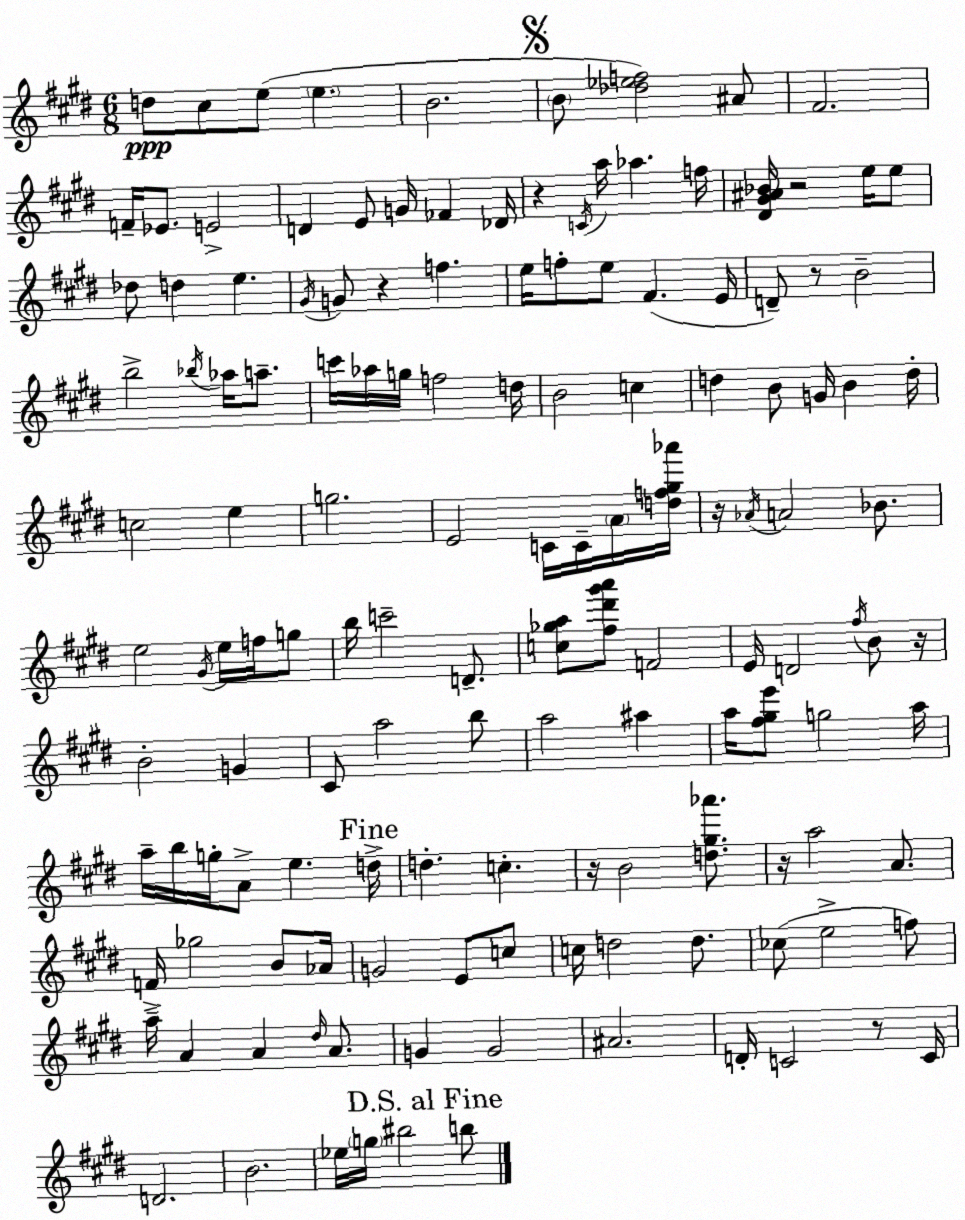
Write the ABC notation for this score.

X:1
T:
M:6/8
L:1/8
K:E
!ppp!=d c (e e3 | B6 !segno!| B [_d_e=f]4) ^A | F6 |
!tenuto!=F/2 _E3/2 !accent!=E4 | =D2 E =G/2 _F2 _D/2 | z2 {/=C/2} a/2 _a3 =f/2 | [DG^A_B]/2 z4 e/2 e |
_d =d2 e3 | {/G/2} =G z2 =f3 | e/2 .=f e (^F3 E/2 | !tenuto!=D) z !tenuto!B4 |
!accent!b4 {/_b/2} _a/2 !tenuto!=a3/2 | =c'/2 _a/2 =g/2 =f4 =d/2 | B4 =c2 | =d2 B =G/2 B2 .=d/2 |
=c4 e2 | =g6 | E4 =C/2 !tenuto!=C/2 A/2 [=d=fg_a']/2 | z/2 {/_A/2} =A4 _B3/2 |
e4 {/G/2} e/2 =f/2 =g | b/2 !tenuto!=c'4 !tenuto!=D3/2 | [=c_ga] [fd'^g'a'] =F4 | E/2 =D4 {/f/2} B z/2 |
.B4 =G2 | C a4 b | a4 ^a2 | a/2 [fge'] =g4 a/2 |
!tenuto!a/2 b/2 .=g/2 !accent!A e3 !accent!=d/2 "^Fine"| .=d3 .=c3 | z/2 B4 [=dg_a']3/2 | z/2 a4 A3/2 |
!accent!=F/2 _g4 B _A/2 | =G4 E =c | =c/2 =d4 =d3/2 | (_c !accent!e4 =f) |
!tenuto!a/2 A2 A2 {d/2} A3/2 | =G2 =G4 | ^A6 | .=D/2 =C4 z =C/2 |
=D6 | B6 | _e/2 =g/2 ^b4 =b "^D.S. al Fine"|]